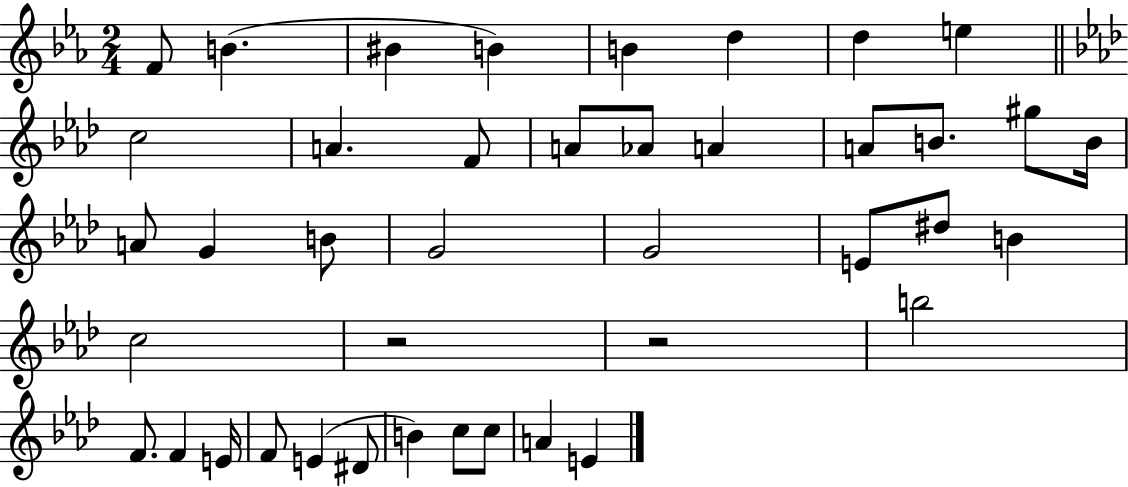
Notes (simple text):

F4/e B4/q. B#4/q B4/q B4/q D5/q D5/q E5/q C5/h A4/q. F4/e A4/e Ab4/e A4/q A4/e B4/e. G#5/e B4/s A4/e G4/q B4/e G4/h G4/h E4/e D#5/e B4/q C5/h R/h R/h B5/h F4/e. F4/q E4/s F4/e E4/q D#4/e B4/q C5/e C5/e A4/q E4/q